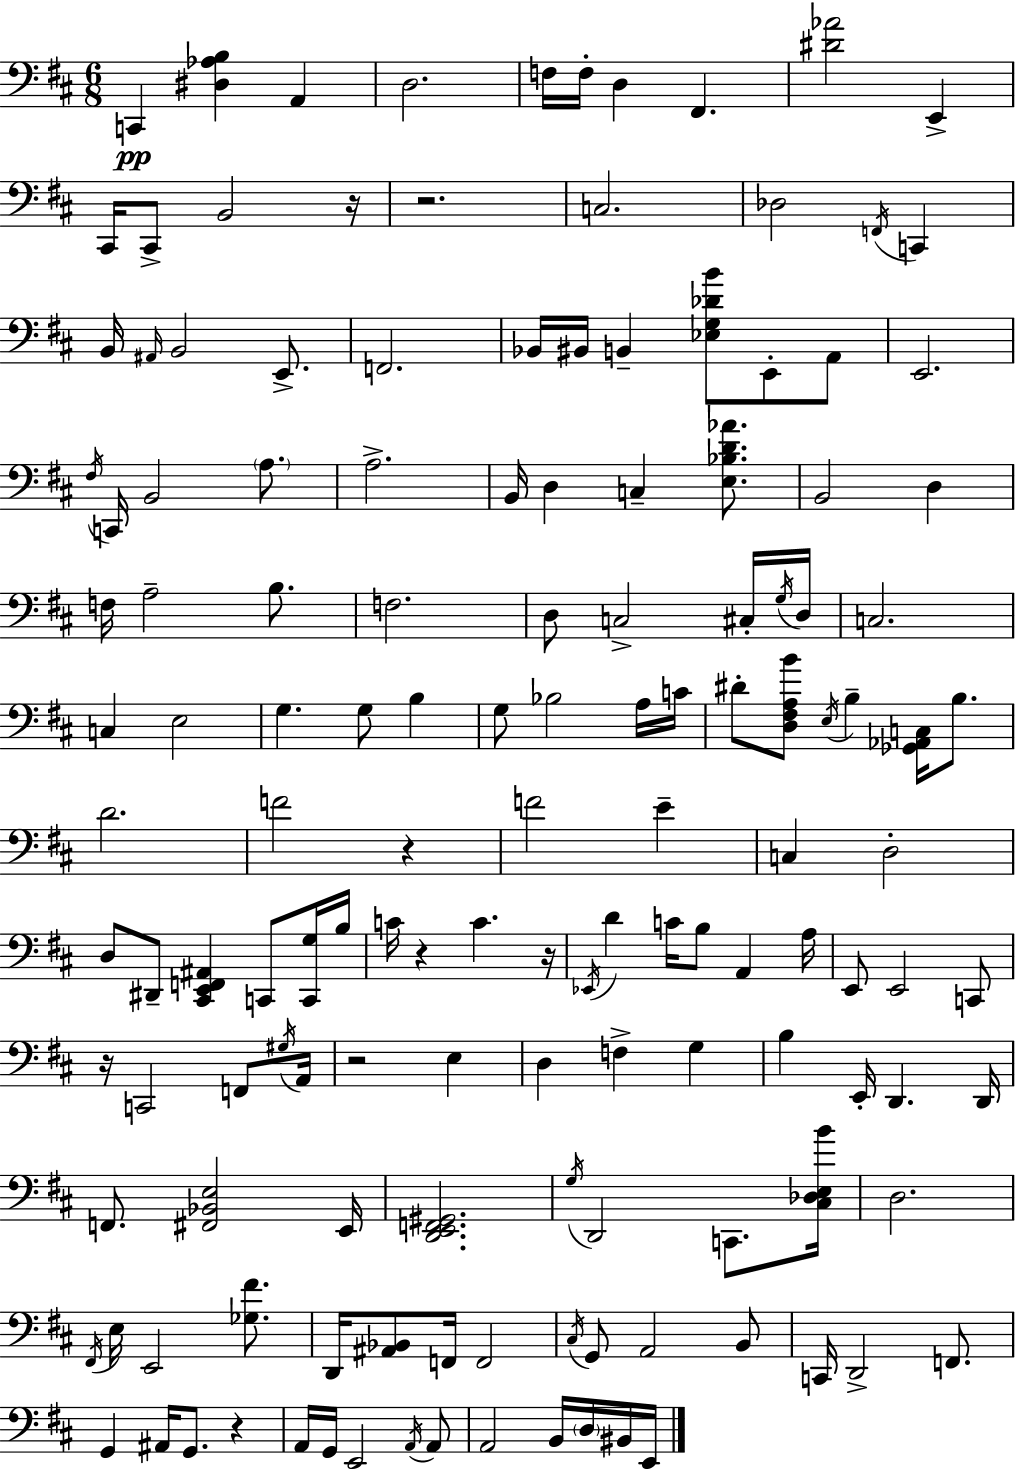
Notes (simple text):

C2/q [D#3,Ab3,B3]/q A2/q D3/h. F3/s F3/s D3/q F#2/q. [D#4,Ab4]/h E2/q C#2/s C#2/e B2/h R/s R/h. C3/h. Db3/h {F2/s} C2/q B2/s {A#2/s} B2/h E2/e. F2/h. Bb2/s B#2/s B2/q [Eb3,G3,Db4,B4]/e E2/e A2/e E2/h. {F#3/s} C2/s B2/h A3/e. A3/h. B2/s D3/q C3/q [E3,Bb3,D4,Ab4]/e. B2/h D3/q F3/s A3/h B3/e. F3/h. D3/e C3/h C#3/s {G3/s} D3/s C3/h. C3/q E3/h G3/q. G3/e B3/q G3/e Bb3/h A3/s C4/s D#4/e [D3,F#3,A3,B4]/e {E3/s} B3/q [Gb2,Ab2,C3]/s B3/e. D4/h. F4/h R/q F4/h E4/q C3/q D3/h D3/e D#2/e [C#2,E2,F2,A#2]/q C2/e [C2,G3]/s B3/s C4/s R/q C4/q. R/s {Eb2/s} D4/q C4/s B3/e A2/q A3/s E2/e E2/h C2/e R/s C2/h F2/e {G#3/s} A2/s R/h E3/q D3/q F3/q G3/q B3/q E2/s D2/q. D2/s F2/e. [F#2,Bb2,E3]/h E2/s [D2,E2,F2,G#2]/h. {G3/s} D2/h C2/e. [C#3,Db3,E3,B4]/s D3/h. {F#2/s} E3/s E2/h [Gb3,F#4]/e. D2/s [A#2,Bb2]/e F2/s F2/h {C#3/s} G2/e A2/h B2/e C2/s D2/h F2/e. G2/q A#2/s G2/e. R/q A2/s G2/s E2/h {A2/s} A2/e A2/h B2/s D3/s B#2/s E2/s